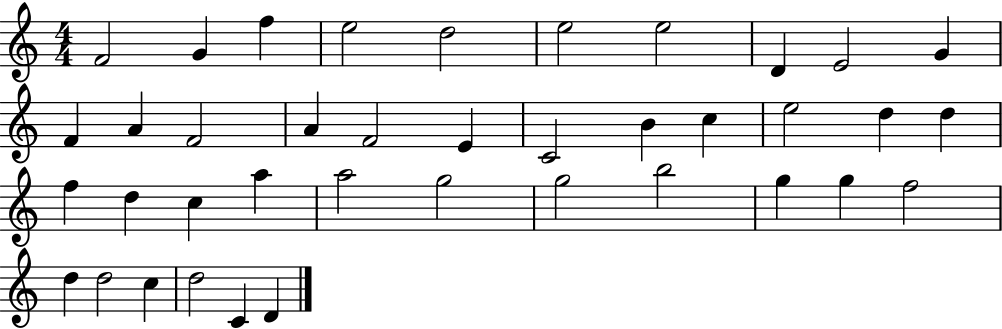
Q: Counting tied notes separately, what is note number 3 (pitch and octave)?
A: F5